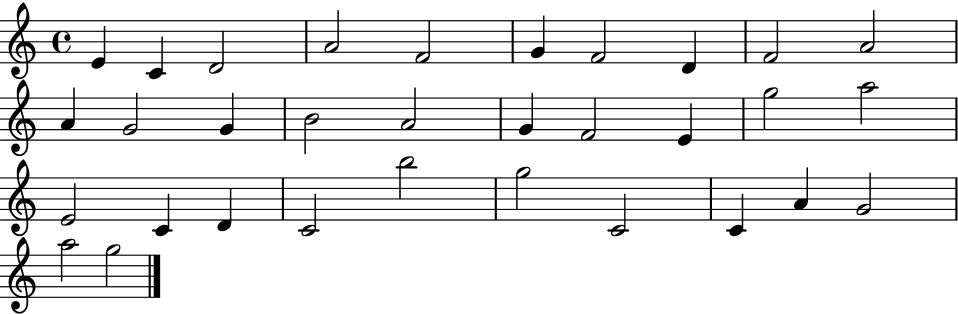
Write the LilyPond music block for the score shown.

{
  \clef treble
  \time 4/4
  \defaultTimeSignature
  \key c \major
  e'4 c'4 d'2 | a'2 f'2 | g'4 f'2 d'4 | f'2 a'2 | \break a'4 g'2 g'4 | b'2 a'2 | g'4 f'2 e'4 | g''2 a''2 | \break e'2 c'4 d'4 | c'2 b''2 | g''2 c'2 | c'4 a'4 g'2 | \break a''2 g''2 | \bar "|."
}